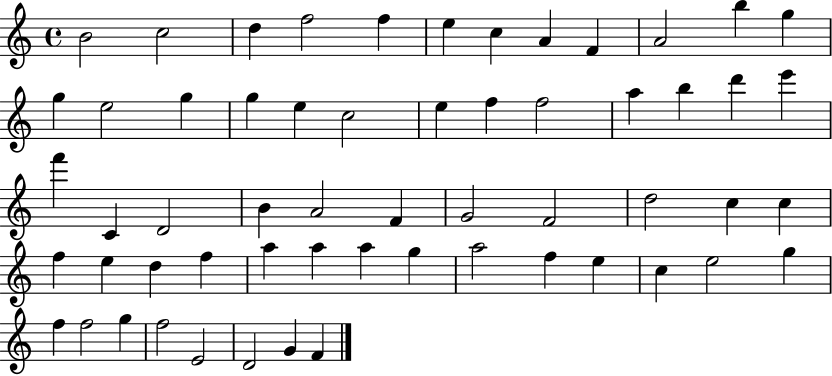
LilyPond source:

{
  \clef treble
  \time 4/4
  \defaultTimeSignature
  \key c \major
  b'2 c''2 | d''4 f''2 f''4 | e''4 c''4 a'4 f'4 | a'2 b''4 g''4 | \break g''4 e''2 g''4 | g''4 e''4 c''2 | e''4 f''4 f''2 | a''4 b''4 d'''4 e'''4 | \break f'''4 c'4 d'2 | b'4 a'2 f'4 | g'2 f'2 | d''2 c''4 c''4 | \break f''4 e''4 d''4 f''4 | a''4 a''4 a''4 g''4 | a''2 f''4 e''4 | c''4 e''2 g''4 | \break f''4 f''2 g''4 | f''2 e'2 | d'2 g'4 f'4 | \bar "|."
}